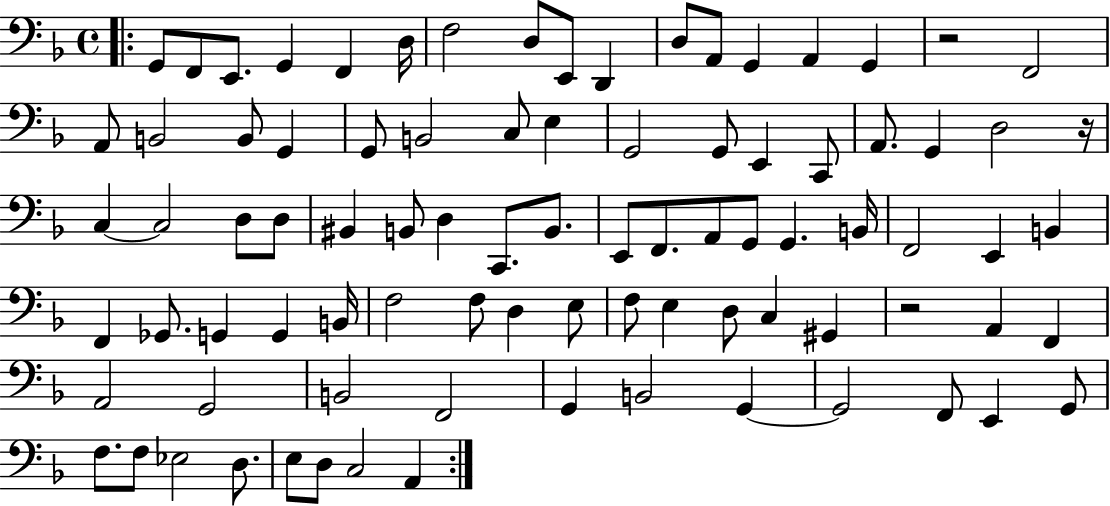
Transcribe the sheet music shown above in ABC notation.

X:1
T:
M:C
L:1/8
K:F clef=bass
|: G,, F,, E,,3/2 G,,2 F,,2 D,/2 | F,4 D, E,, D,,2 | D, A,, G,,2 A,,2 G,,2 | z4 F,,4 |
A,, =B,,4 =B,, G,,2 | G,, =B,,4 C, E,2 | G,,4 G,, E,,2 C,, | A,,3/2 G,,2 D,4 z/2 |
C,2- C,4 D, D, | ^B,,2 =B,, D,2 C,,3/2 =B,,3/2 | E,, F,,3/2 A,, G,, G,,3 =B,,/2 | F,,4 E,,2 =B,,2 |
F,,2 _G,,3/2 =G,,2 =G,,2 =B,,/2 | F,4 F, D,2 E, | F, E,2 D, C,2 ^G,,2 | z4 A,,2 F,,2 |
A,,4 G,,4 | =B,,4 F,,4 | G,,2 =B,,4 G,,2- | G,,4 F,, E,,2 G,, |
F,3/2 F, _E,4 D,3/2 | E, D, C,4 A,,2 :|